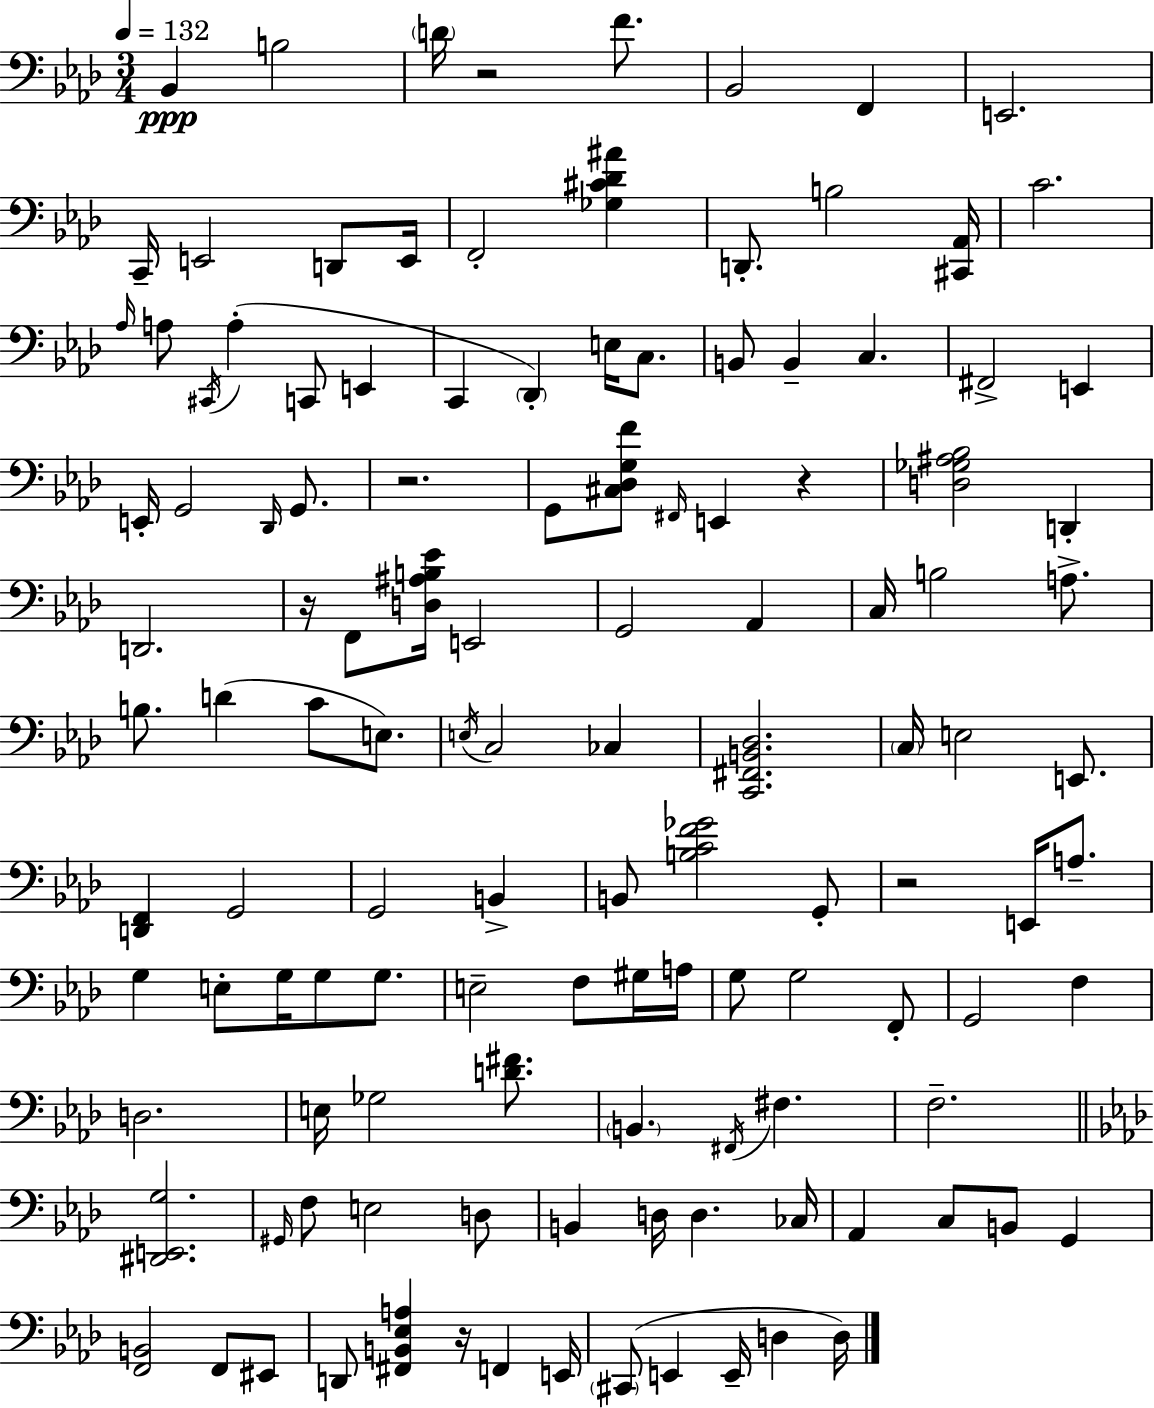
Bb2/q B3/h D4/s R/h F4/e. Bb2/h F2/q E2/h. C2/s E2/h D2/e E2/s F2/h [Gb3,C#4,Db4,A#4]/q D2/e. B3/h [C#2,Ab2]/s C4/h. {Ab3/s} A3/e {C#2/s} A3/q C2/e E2/q C2/q Db2/q E3/s C3/e. B2/e B2/q C3/q. F#2/h E2/q E2/s G2/h {Db2/s} G2/e. R/h. G2/e [C#3,Db3,G3,F4]/e {F#2/s} E2/q R/q [D3,Gb3,A#3,Bb3]/h D2/q D2/h. R/s F2/e [D3,A#3,B3,Eb4]/s E2/h G2/h Ab2/q C3/s B3/h A3/e. B3/e. D4/q C4/e E3/e. {E3/s} C3/h Cb3/q [C2,F#2,B2,Db3]/h. C3/s E3/h E2/e. [D2,F2]/q G2/h G2/h B2/q B2/e [B3,C4,F4,Gb4]/h G2/e R/h E2/s A3/e. G3/q E3/e G3/s G3/e G3/e. E3/h F3/e G#3/s A3/s G3/e G3/h F2/e G2/h F3/q D3/h. E3/s Gb3/h [D4,F#4]/e. B2/q. {F#2/s} F#3/q. F3/h. [D#2,E2,G3]/h. {G#2/s} F3/e E3/h D3/e B2/q D3/s D3/q. Cb3/s Ab2/q C3/e B2/e G2/q [F2,B2]/h F2/e E#2/e D2/e [F#2,B2,Eb3,A3]/q R/s F2/q E2/s C#2/e E2/q E2/s D3/q D3/s